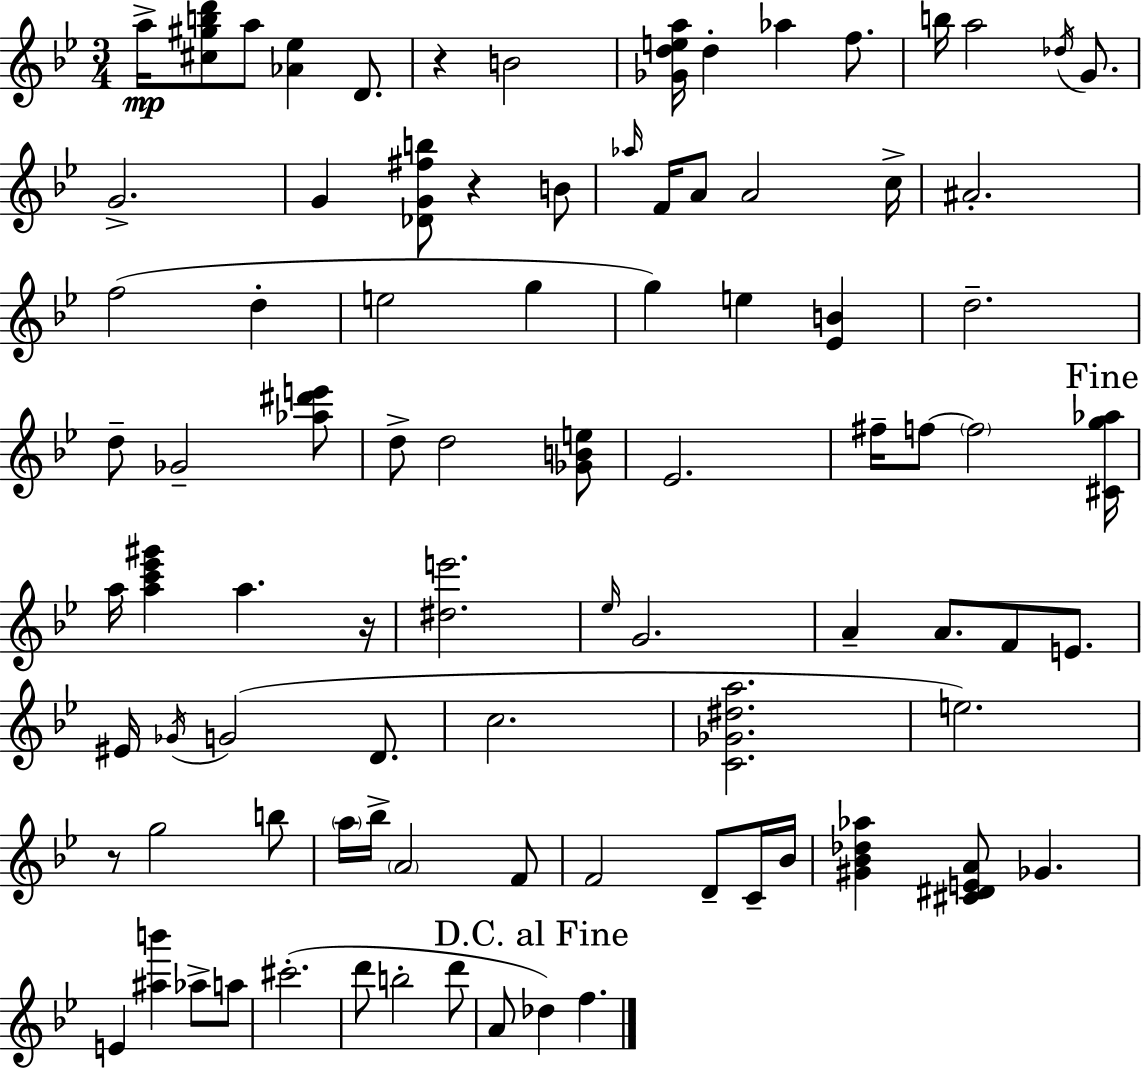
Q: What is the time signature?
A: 3/4